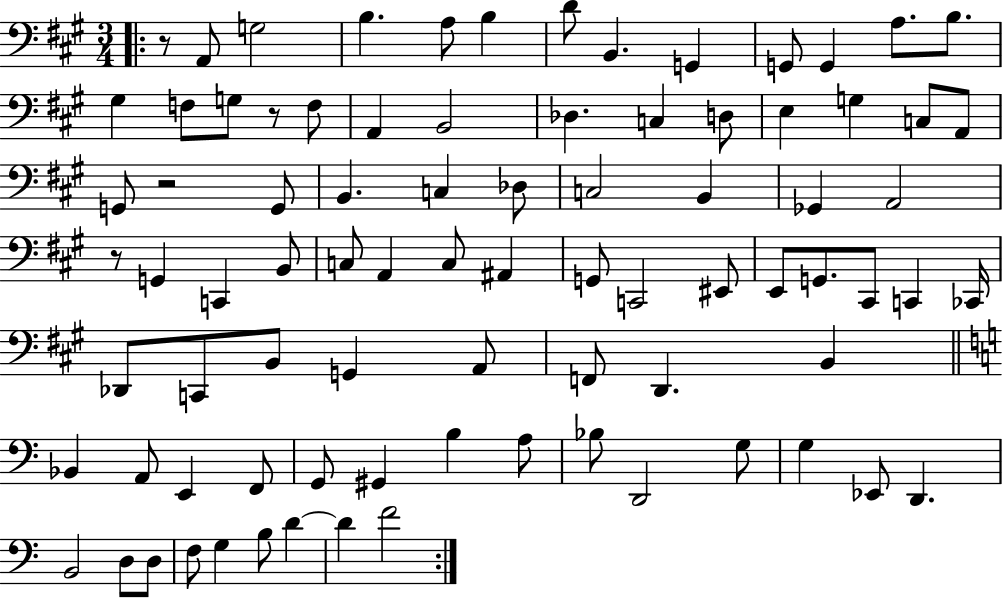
{
  \clef bass
  \numericTimeSignature
  \time 3/4
  \key a \major
  \repeat volta 2 { \bar ".|:" r8 a,8 g2 | b4. a8 b4 | d'8 b,4. g,4 | g,8 g,4 a8. b8. | \break gis4 f8 g8 r8 f8 | a,4 b,2 | des4. c4 d8 | e4 g4 c8 a,8 | \break g,8 r2 g,8 | b,4. c4 des8 | c2 b,4 | ges,4 a,2 | \break r8 g,4 c,4 b,8 | c8 a,4 c8 ais,4 | g,8 c,2 eis,8 | e,8 g,8. cis,8 c,4 ces,16 | \break des,8 c,8 b,8 g,4 a,8 | f,8 d,4. b,4 | \bar "||" \break \key c \major bes,4 a,8 e,4 f,8 | g,8 gis,4 b4 a8 | bes8 d,2 g8 | g4 ees,8 d,4. | \break b,2 d8 d8 | f8 g4 b8 d'4~ | d'4 f'2 | }
}